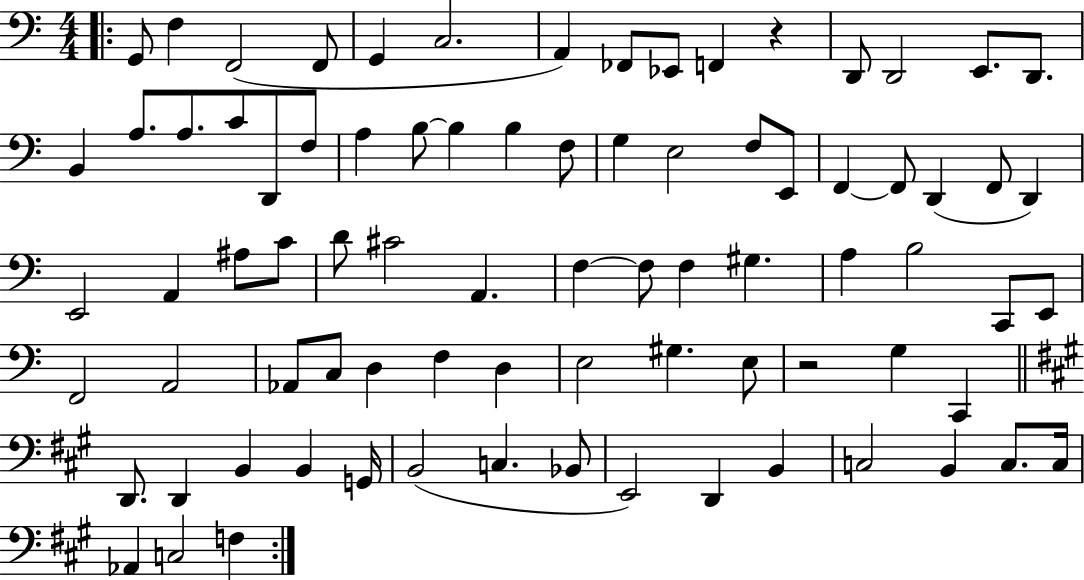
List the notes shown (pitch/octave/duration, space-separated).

G2/e F3/q F2/h F2/e G2/q C3/h. A2/q Fb2/e Eb2/e F2/q R/q D2/e D2/h E2/e. D2/e. B2/q A3/e. A3/e. C4/e D2/e F3/e A3/q B3/e B3/q B3/q F3/e G3/q E3/h F3/e E2/e F2/q F2/e D2/q F2/e D2/q E2/h A2/q A#3/e C4/e D4/e C#4/h A2/q. F3/q F3/e F3/q G#3/q. A3/q B3/h C2/e E2/e F2/h A2/h Ab2/e C3/e D3/q F3/q D3/q E3/h G#3/q. E3/e R/h G3/q C2/q D2/e. D2/q B2/q B2/q G2/s B2/h C3/q. Bb2/e E2/h D2/q B2/q C3/h B2/q C3/e. C3/s Ab2/q C3/h F3/q